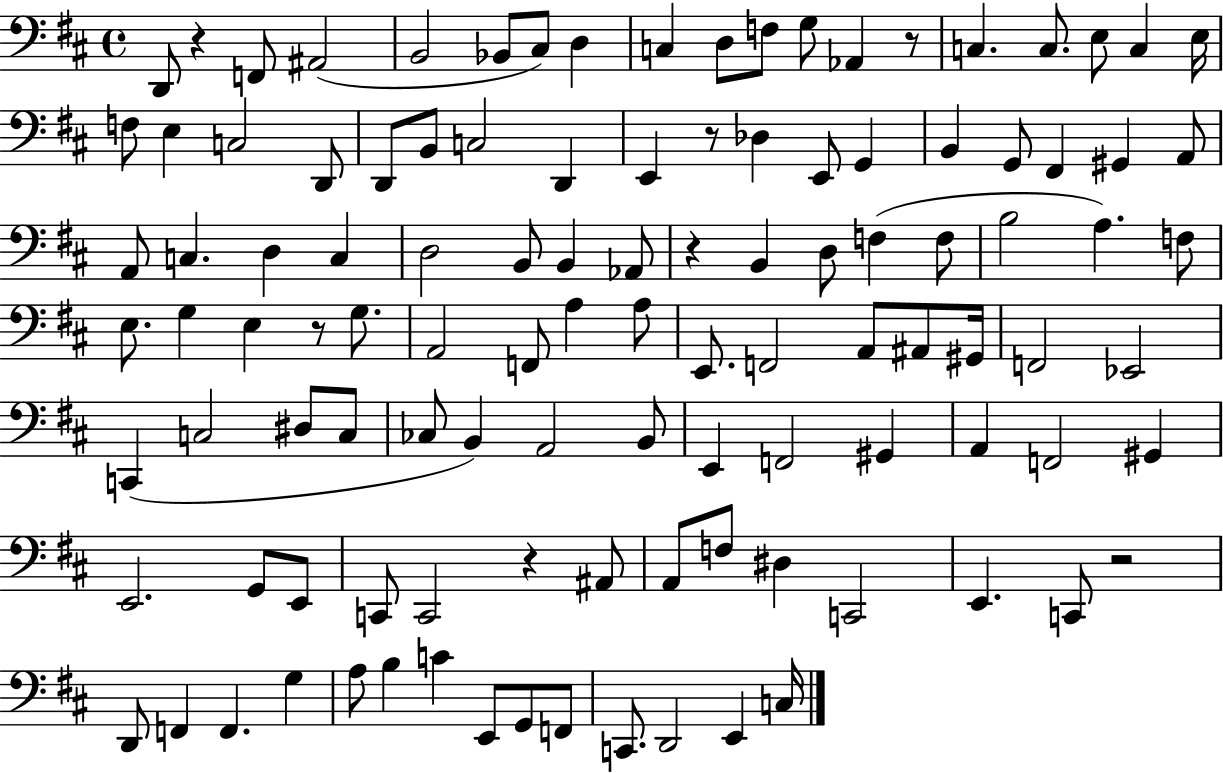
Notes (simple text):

D2/e R/q F2/e A#2/h B2/h Bb2/e C#3/e D3/q C3/q D3/e F3/e G3/e Ab2/q R/e C3/q. C3/e. E3/e C3/q E3/s F3/e E3/q C3/h D2/e D2/e B2/e C3/h D2/q E2/q R/e Db3/q E2/e G2/q B2/q G2/e F#2/q G#2/q A2/e A2/e C3/q. D3/q C3/q D3/h B2/e B2/q Ab2/e R/q B2/q D3/e F3/q F3/e B3/h A3/q. F3/e E3/e. G3/q E3/q R/e G3/e. A2/h F2/e A3/q A3/e E2/e. F2/h A2/e A#2/e G#2/s F2/h Eb2/h C2/q C3/h D#3/e C3/e Cb3/e B2/q A2/h B2/e E2/q F2/h G#2/q A2/q F2/h G#2/q E2/h. G2/e E2/e C2/e C2/h R/q A#2/e A2/e F3/e D#3/q C2/h E2/q. C2/e R/h D2/e F2/q F2/q. G3/q A3/e B3/q C4/q E2/e G2/e F2/e C2/e. D2/h E2/q C3/s